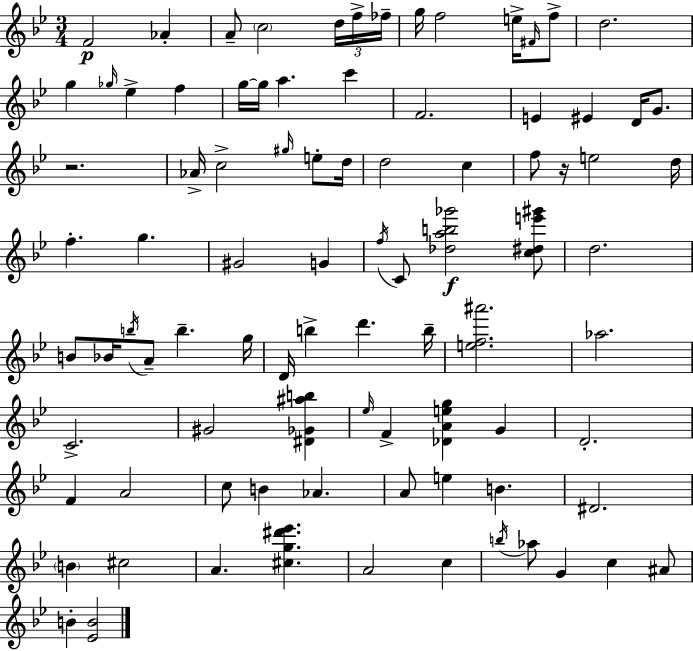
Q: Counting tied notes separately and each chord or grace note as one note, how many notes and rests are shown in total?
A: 89